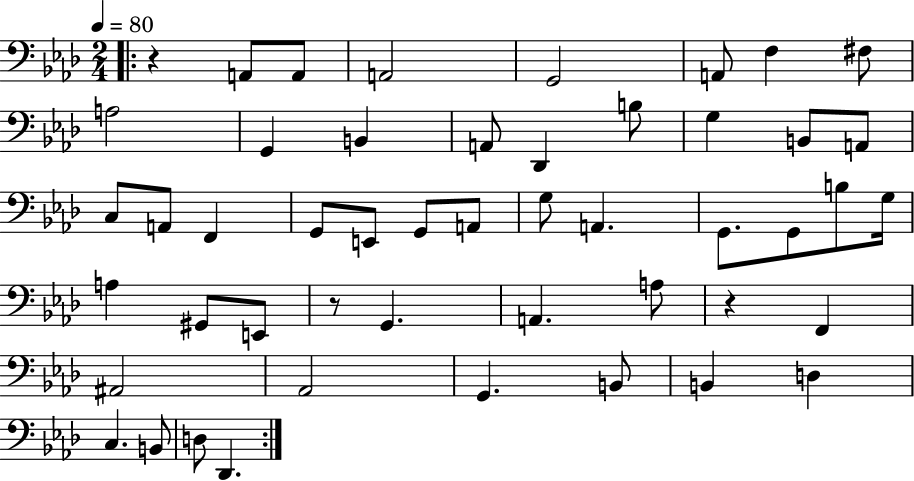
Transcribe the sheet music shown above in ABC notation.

X:1
T:
M:2/4
L:1/8
Q:1/4=80
K:Ab clef=bass
|: z2 =A,, =A,, | =A,,4 | G,,4 | =A,, F,2 ^F, |
=A,4 | G,,2 =B,,2 | =A,, D,,2 =B, | G,2 =B,, =A,, |
C, =A,, F,,2 | G,, =E,, G,, =A,, | G, =A,,3 | G,,3/2 G,, =B, G,/2 |
=A,2 ^G,, =E,, | z G,,3 | =A,,3 =A, | z2 F,,2 |
^A,,4 | A,,4 | G,,3 =B,, | =B,,2 =D,2 |
C,3 =B,, | =D, _D,,3 :|